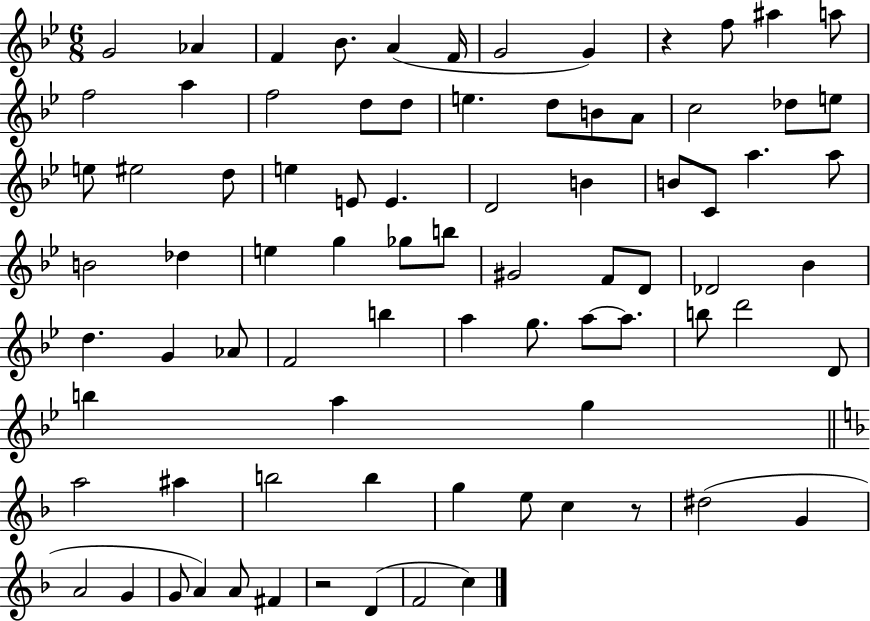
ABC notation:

X:1
T:
M:6/8
L:1/8
K:Bb
G4 _A2 | F2 B3/2 (A2 F/2 | G4 G2) | z2 f ^a2 =a |
f4 a2 | f4 d d | =e3 d =B A | c4 _d =e |
=e ^e4 d | =e2 =E =E3 | D4 =B2 | =B C a3 a |
=B4 _d2 | =e2 g2 _g =b | ^G4 F D | _D4 B2 |
d3 G2 _A | F4 =b2 | a2 g3/2 a- a3/2 | =b d'4 D |
=b2 a2 g2 ||
K:Dm
a4 ^a2 | =b4 =b2 | g2 e c2 z | (^d4 G2 |
A4 G2 | G A2) A ^F2 | z4 (D2 | F4 c2) |]